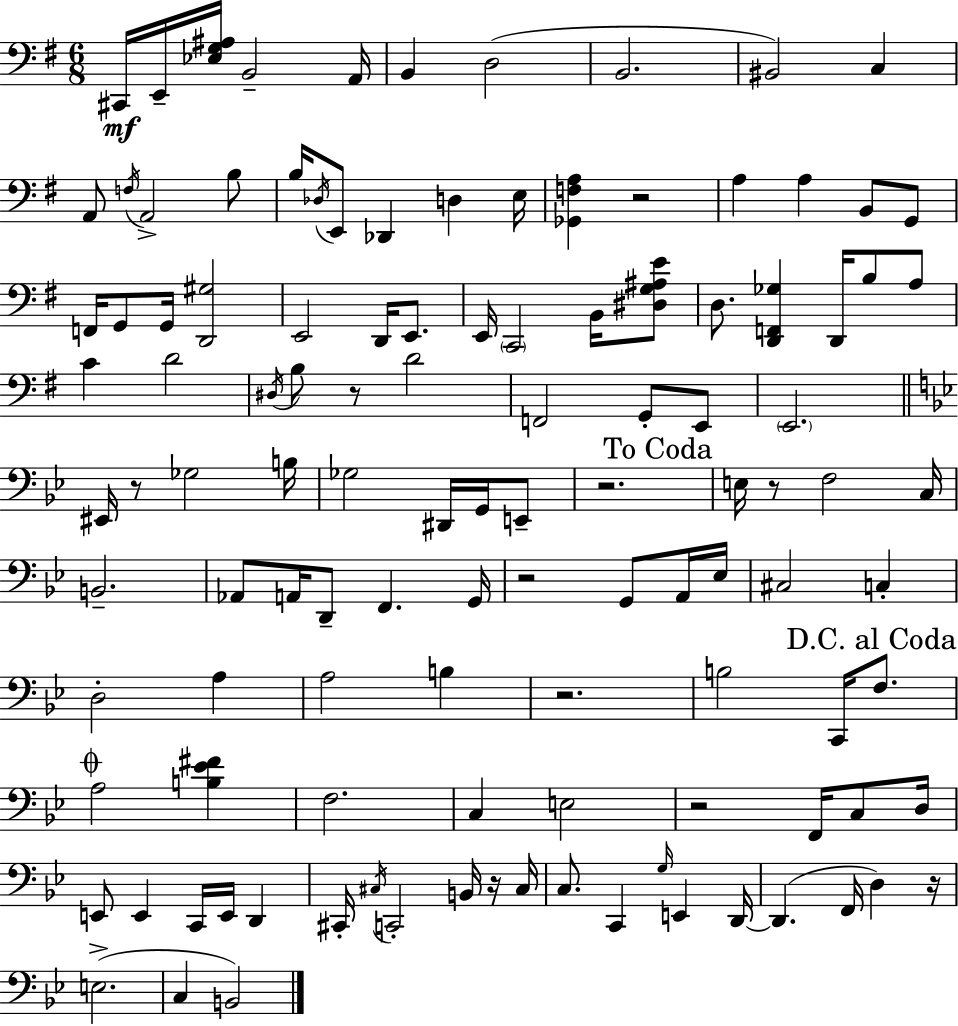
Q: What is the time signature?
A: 6/8